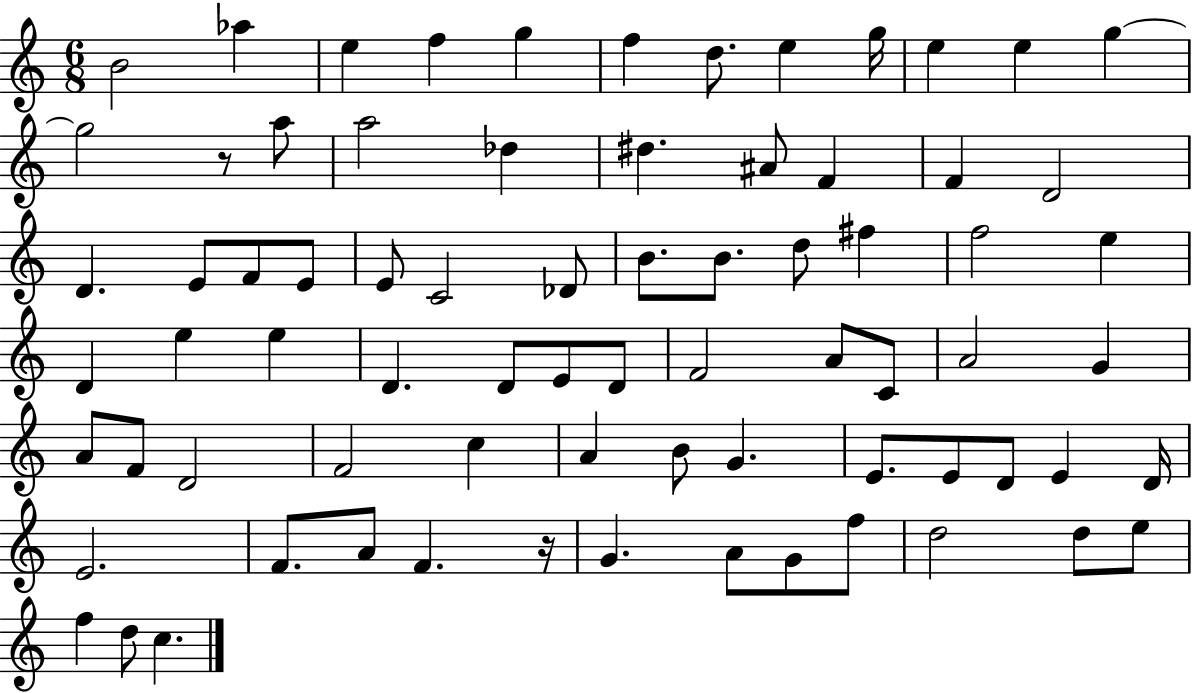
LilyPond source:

{
  \clef treble
  \numericTimeSignature
  \time 6/8
  \key c \major
  b'2 aes''4 | e''4 f''4 g''4 | f''4 d''8. e''4 g''16 | e''4 e''4 g''4~ | \break g''2 r8 a''8 | a''2 des''4 | dis''4. ais'8 f'4 | f'4 d'2 | \break d'4. e'8 f'8 e'8 | e'8 c'2 des'8 | b'8. b'8. d''8 fis''4 | f''2 e''4 | \break d'4 e''4 e''4 | d'4. d'8 e'8 d'8 | f'2 a'8 c'8 | a'2 g'4 | \break a'8 f'8 d'2 | f'2 c''4 | a'4 b'8 g'4. | e'8. e'8 d'8 e'4 d'16 | \break e'2. | f'8. a'8 f'4. r16 | g'4. a'8 g'8 f''8 | d''2 d''8 e''8 | \break f''4 d''8 c''4. | \bar "|."
}